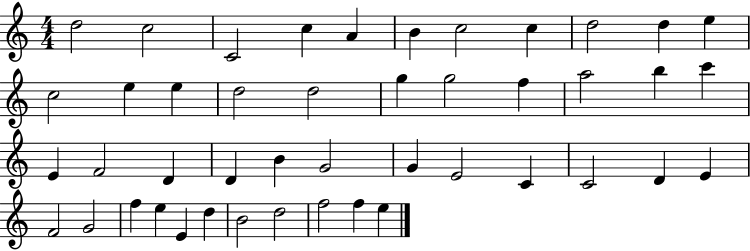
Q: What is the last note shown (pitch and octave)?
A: E5